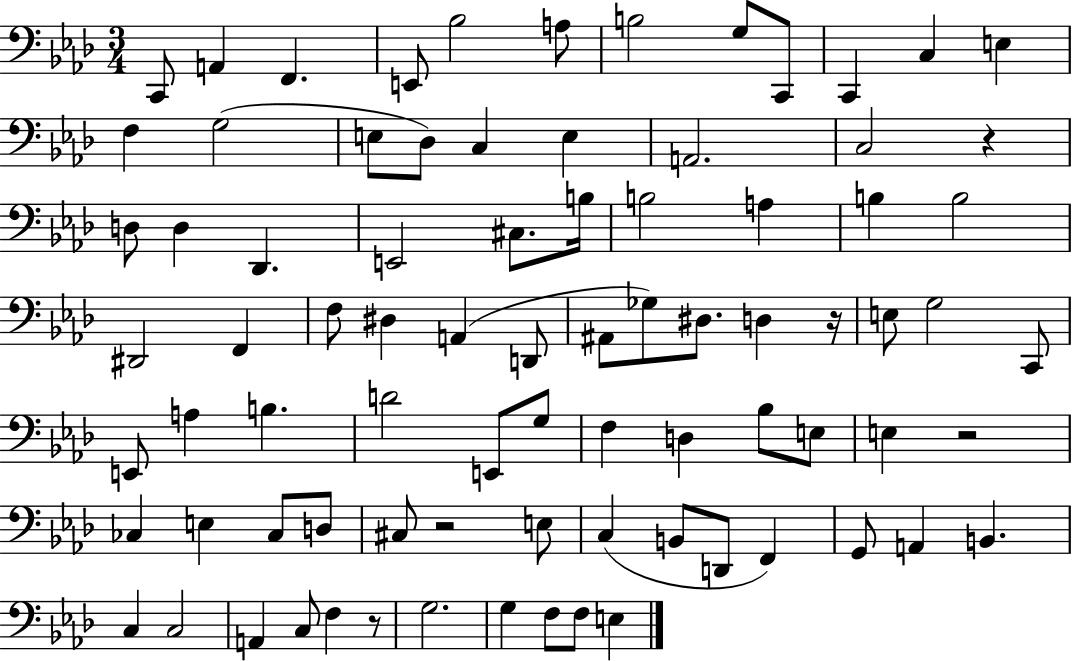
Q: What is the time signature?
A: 3/4